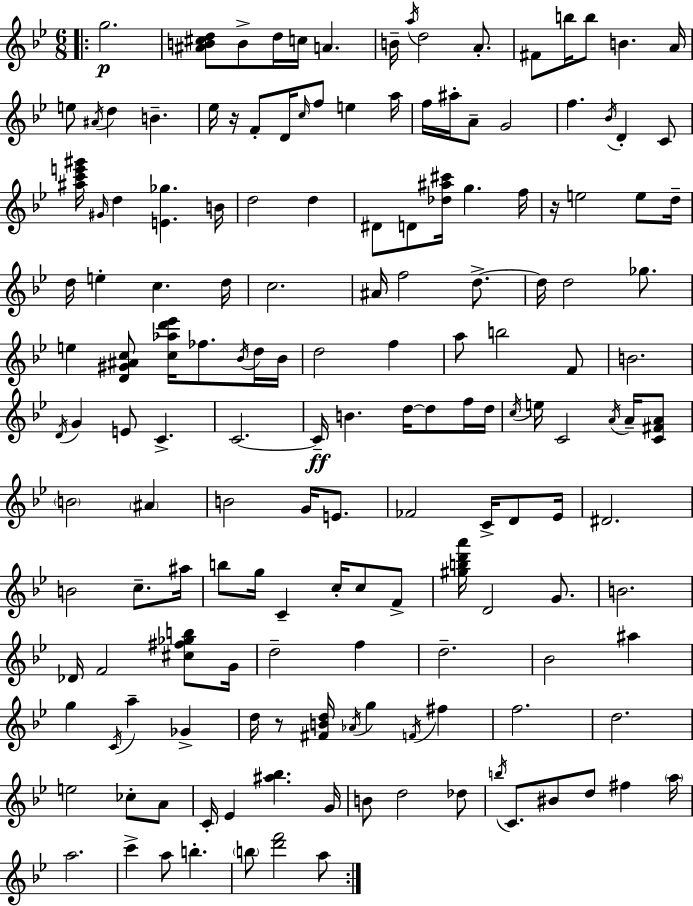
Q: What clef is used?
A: treble